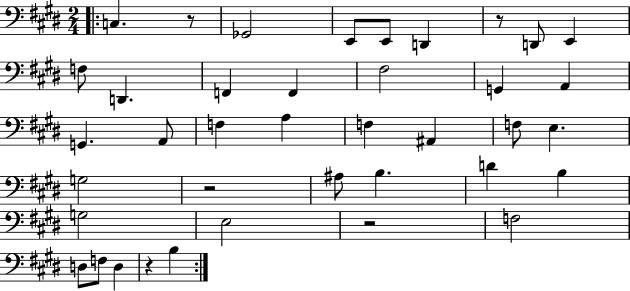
{
  \clef bass
  \numericTimeSignature
  \time 2/4
  \key e \major
  \repeat volta 2 { \bar ".|:" c4. r8 | ges,2 | e,8 e,8 d,4 | r8 d,8 e,4 | \break f8 d,4. | f,4 f,4 | fis2 | g,4 a,4 | \break g,4. a,8 | f4 a4 | f4 ais,4 | f8 e4. | \break g2 | r2 | ais8 b4. | d'4 b4 | \break g2 | e2 | r2 | f2 | \break d8 f8 d4 | r4 b4 | }
}